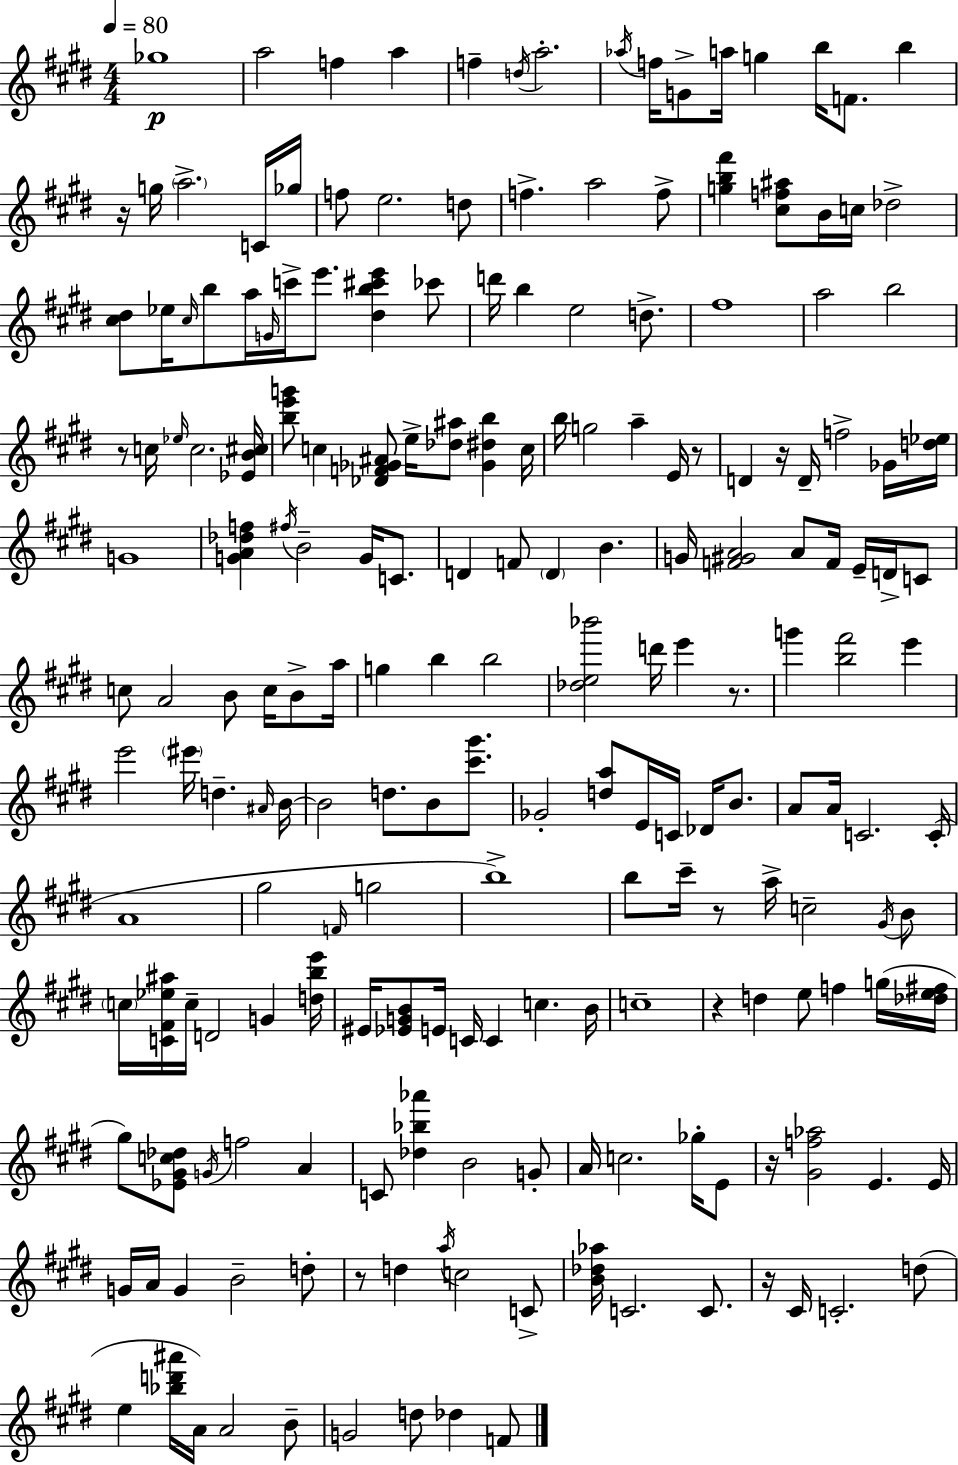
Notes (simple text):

Gb5/w A5/h F5/q A5/q F5/q {D5/s} A5/h. {Ab5/s} F5/s G4/e A5/s G5/q B5/s F4/e. B5/q R/s G5/s A5/h. C4/s Gb5/s F5/e E5/h. D5/e F5/q. A5/h F5/e [G5,B5,F#6]/q [C#5,F5,A#5]/e B4/s C5/s Db5/h [C#5,D#5]/e Eb5/s {C#5/s} B5/e A5/s {G4/s} C6/s E6/e. [D#5,B5,C#6,E6]/q Cb6/e D6/s B5/q E5/h D5/e. F#5/w A5/h B5/h R/e C5/s {Eb5/s} C5/h. [Eb4,B4,C#5]/s [B5,E6,G6]/e C5/q [Db4,F4,Gb4,A#4]/e E5/s [Db5,A#5]/e [Gb4,D#5,B5]/q C5/s B5/s G5/h A5/q E4/s R/e D4/q R/s D4/s F5/h Gb4/s [D5,Eb5]/s G4/w [G4,A4,Db5,F5]/q {F#5/s} B4/h G4/s C4/e. D4/q F4/e D4/q B4/q. G4/s [F4,G#4,A4]/h A4/e F4/s E4/s D4/s C4/e C5/e A4/h B4/e C5/s B4/e A5/s G5/q B5/q B5/h [Db5,E5,Bb6]/h D6/s E6/q R/e. G6/q [B5,F#6]/h E6/q E6/h E#6/s D5/q. {A#4/s} B4/s B4/h D5/e. B4/e [C#6,G#6]/e. Gb4/h [D5,A5]/e E4/s C4/s Db4/s B4/e. A4/e A4/s C4/h. C4/s A4/w G#5/h {F4/s} G5/h B5/w B5/e C#6/s R/e A5/s C5/h {G#4/s} B4/e C5/s [C4,F#4,Eb5,A#5]/s C5/s D4/h G4/q [D5,B5,E6]/s E#4/s [Eb4,G4,B4]/e E4/s C4/s C4/q C5/q. B4/s C5/w R/q D5/q E5/e F5/q G5/s [Db5,E5,F#5]/s G#5/e [Eb4,G#4,C5,Db5]/e {G4/s} F5/h A4/q C4/e [Db5,Bb5,Ab6]/q B4/h G4/e A4/s C5/h. Gb5/s E4/e R/s [G#4,F5,Ab5]/h E4/q. E4/s G4/s A4/s G4/q B4/h D5/e R/e D5/q {A5/s} C5/h C4/e [B4,Db5,Ab5]/s C4/h. C4/e. R/s C#4/s C4/h. D5/e E5/q [Bb5,D6,A#6]/s A4/s A4/h B4/e G4/h D5/e Db5/q F4/e